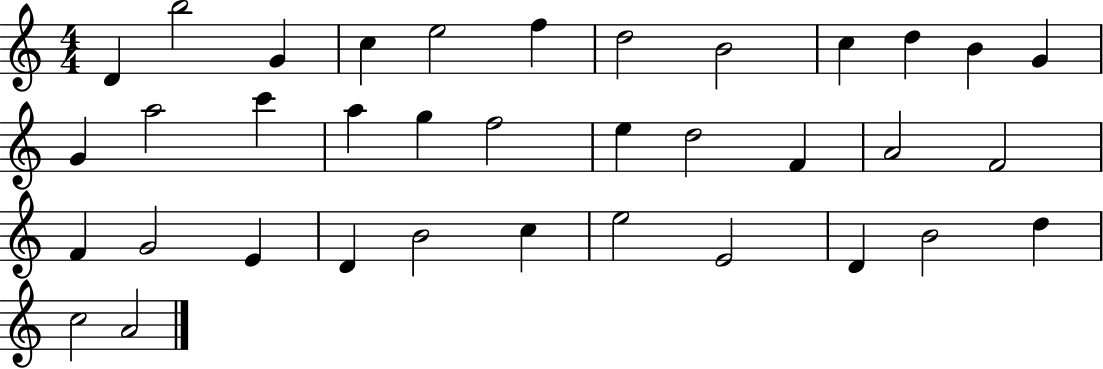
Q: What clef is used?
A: treble